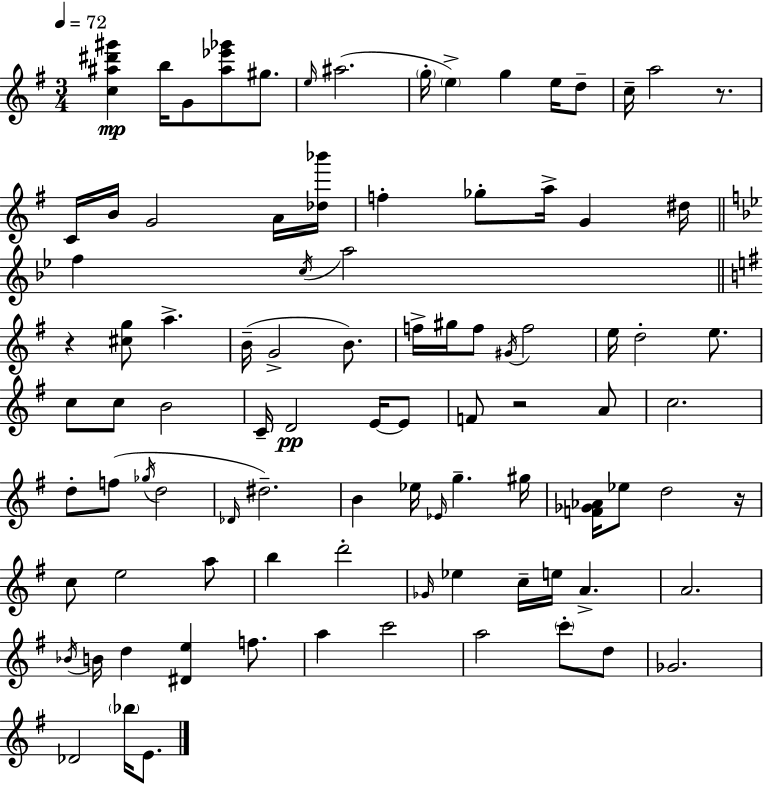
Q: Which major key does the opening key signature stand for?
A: G major